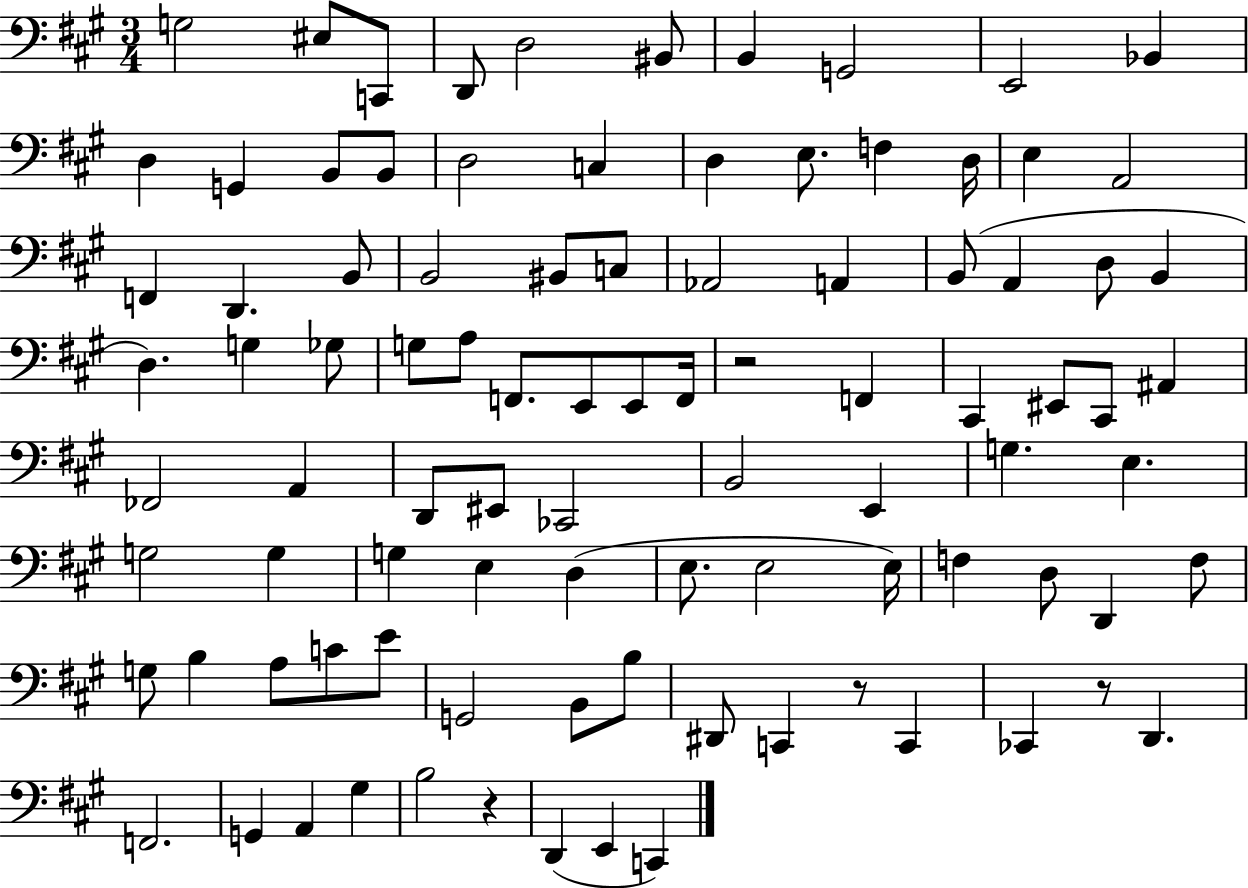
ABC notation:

X:1
T:
M:3/4
L:1/8
K:A clef=bass
=G,4 ^E, =C,, | D,, D,4 ^B,, | B,,2 =G,,4 | E,,4 _B,,2 |
D,2 =G,,2 B,, B,, | D,4 =C,2 | D,2 E,3/2 =F,2 D,/2 | E,2 A,,4 |
=F,,2 D,,3 B,, | B,,4 ^B,, =C, | _A,,4 =A,,2 | (B,, A,,2 D, B,,2 |
D,3) =G,2 _G, | =G, A, =F,,3/2 E,, E,, =F,,/2 | z4 =F,,2 | C,,2 ^E,, C,, ^A,,2 |
_F,,4 A,,2 | D,, ^E,, _C,,4 | B,,4 E,,2 | =G,3 E,3 |
=G,4 =G,2 | =G,2 E,2 (D,2 | E,3/2 E,4 E,/2) | =F,2 D, D,,2 =F, |
=G, B,2 A, =C E | =G,,4 B,, B, | ^D,, =C,,2 z =C,,2 | _C,,2 z D,,3 |
=F,,6 | =G,,2 A,,2 ^G,2 | B,4 z2 | (D,,2 E,,2 =C,,2) |]